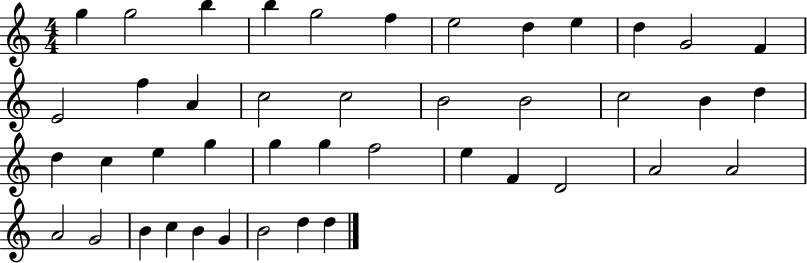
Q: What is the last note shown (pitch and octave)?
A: D5